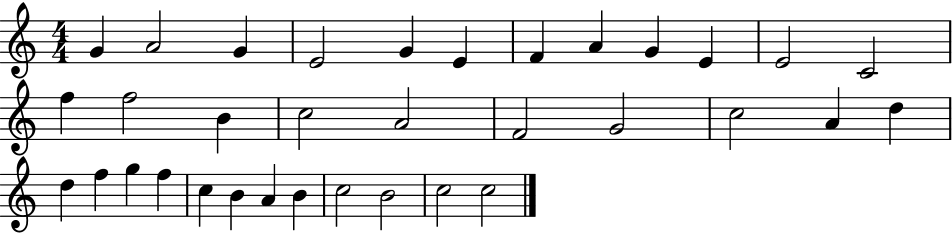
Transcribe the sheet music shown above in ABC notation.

X:1
T:
M:4/4
L:1/8
K:C
G2 A4 G2 | E4 G2 E2 | F2 A2 G2 E2 | E4 C4 |
f2 f4 B2 | c4 A4 | F4 G4 | c4 A2 d2 |
d2 f2 g2 f2 | c2 B2 A2 B2 | c4 B4 | c4 c4 |]